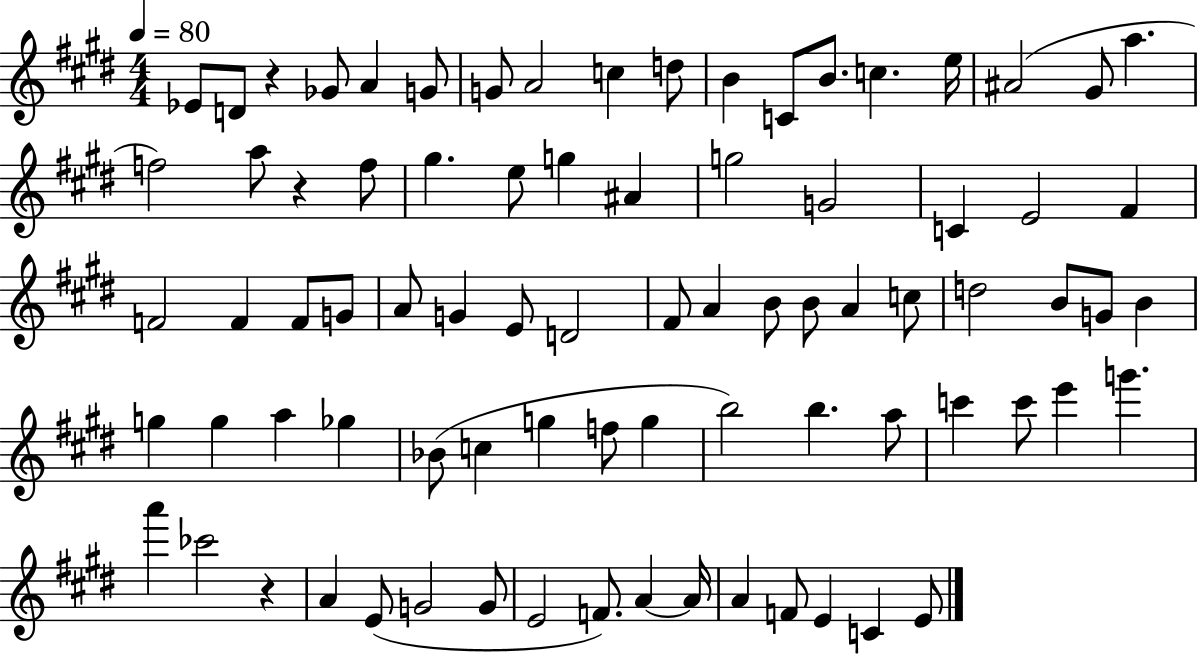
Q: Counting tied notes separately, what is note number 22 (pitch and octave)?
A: E5